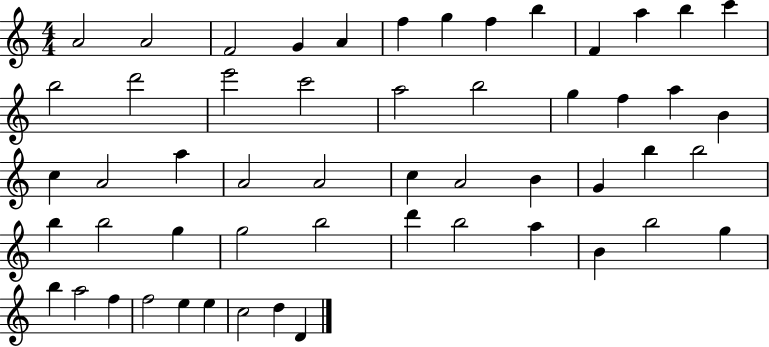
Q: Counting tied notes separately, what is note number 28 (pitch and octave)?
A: A4